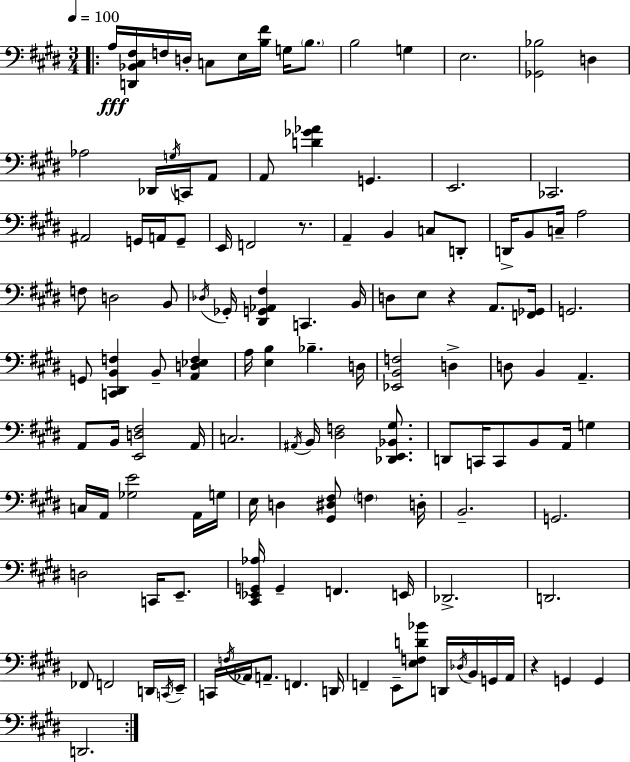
A3/s [D2,Bb2,C#3,F#3]/s F3/s D3/s C3/e E3/s [B3,F#4]/s G3/s B3/e. B3/h G3/q E3/h. [Gb2,Bb3]/h D3/q Ab3/h Db2/s {G3/s} C2/s A2/e A2/e [D4,Gb4,Ab4]/q G2/q. E2/h. Cb2/h. A#2/h G2/s A2/s G2/e E2/s F2/h R/e. A2/q B2/q C3/e D2/e D2/s B2/e C3/s A3/h F3/e D3/h B2/e {Db3/s} Gb2/s [D#2,G2,Ab2,F#3]/q C2/q. B2/s D3/e E3/e R/q A2/e. [F2,Gb2]/s G2/h. G2/e [C2,D#2,B2,F3]/q B2/e [A2,D3,Eb3,F3]/q A3/s [E3,B3]/q Bb3/q. D3/s [Eb2,B2,F3]/h D3/q D3/e B2/q A2/q. A2/e B2/s [E2,D3,F#3]/h A2/s C3/h. {A#2/s} B2/s [D#3,F3]/h [Db2,E2,Bb2,G#3]/e. D2/e C2/s C2/e B2/e A2/s G3/q C3/s A2/s [Gb3,E4]/h A2/s G3/s E3/s D3/q [G#2,D#3,F#3]/e F3/q D3/s B2/h. G2/h. D3/h C2/s E2/e. [C#2,Eb2,G2,Ab3]/s G2/q F2/q. E2/s Db2/h. D2/h. Fb2/e F2/h D2/s {C2/s} E2/s C2/s {F3/s} Ab2/s A2/e. F2/q. D2/s F2/q E2/e [E3,F3,D4,Bb4]/e D2/s {Db3/s} B2/s G2/s A2/s R/q G2/q G2/q D2/h.